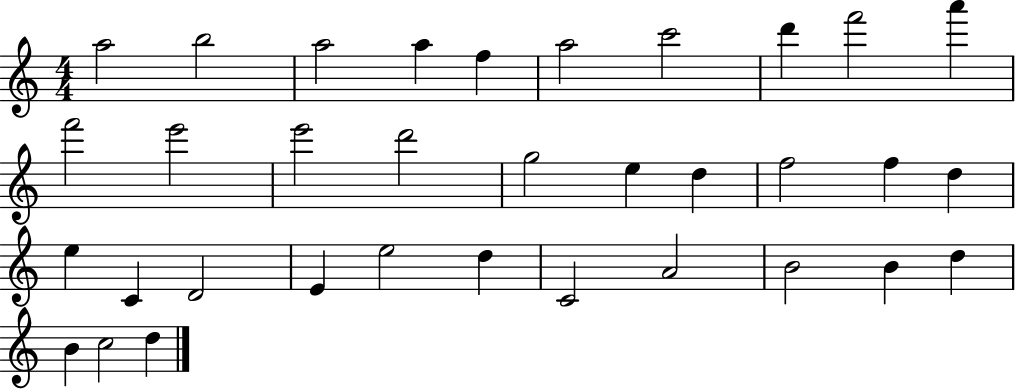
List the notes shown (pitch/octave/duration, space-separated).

A5/h B5/h A5/h A5/q F5/q A5/h C6/h D6/q F6/h A6/q F6/h E6/h E6/h D6/h G5/h E5/q D5/q F5/h F5/q D5/q E5/q C4/q D4/h E4/q E5/h D5/q C4/h A4/h B4/h B4/q D5/q B4/q C5/h D5/q